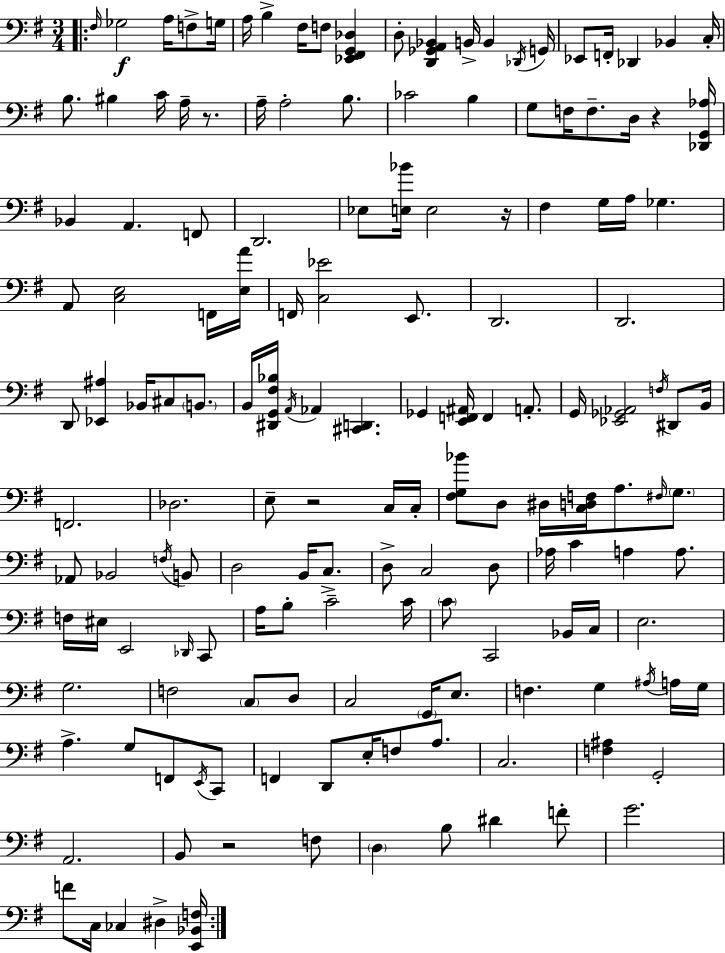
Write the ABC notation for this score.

X:1
T:
M:3/4
L:1/8
K:Em clef=bass
|: {F,/2} !f!_G,4 A,/2 !accent!=F, =G,/2 | A,/2 !accent!B,2 F,/2 =F, [_E,,^F,,G,,_D,]2 | .D, [D,,_G,,A,,_B,,]2 !accent!=B,,/2 =B,,2 {/_D,,/2} =G,,/2 | _E,, .=F,,/2 _D,,2 _B,,2 .C,/2 |
B,3/2 ^B,2 C/2 !tenuto!A,/2 z3/2 | !tenuto!A,/2 .A,4 B,3/2 | _C4 B,2 | G, =F,/2 !tenuto!=F,3/2 D,/2 z2 [_D,,G,,_A,]/2 |
_B,,2 A,,3 =F,, | D,,6 | _E, [=E,_B]/2 =E,4 z/2 | F,2 G,/2 A,/2 _G,3 |
A,, [C,E,]4 =F,,/2 [E,A]/2 | =F,,/2 [C,_E]4 =E,,3/2 | D,,6 | D,,6 |
D,, [_E,,^A,]2 _B,,/2 ^C, =B,,3/2 | B,,/2 [^D,,G,,F,_B,]/2 {/A,,/2} _A,,2 [^C,,=D,,]3 | _G,,2 [E,,=F,,^A,,]/2 =F,,2 .=A,,3/2 | G,,/2 [_E,,_G,,_A,,]4 {/=F,/2} ^D,, B,,/2 |
=F,,6 | _D,6 | !tenuto!E, z4 C,/2 .C,/2 | [F,G,_B] D, ^D,/2 [C,=D,=F,]/2 A,3/2 {^F,/2} G,3/2 |
_A,, _B,,4 {/=F,/2} =B,, | D,4 B,,/2 !accent!C,3/2 | !accent!D, C,4 D, | _A,/2 C2 =A,2 =A,3/2 |
=F,/2 ^E,/2 =E,,4 {_D,,/2} C,, | A,/2 .B, !tenuto!C4 C/2 | C C,,4 _B,,/2 C,/2 | E,6 |
G,6 | =F,4 C, D, | C,4 G,,/2 E,3/2 | =F,3 G,2 {/^A,/2} =A,/2 G,/2 |
!accent!A,3 G, =F,, {/E,,/2} C,, | =F,,2 D,, .E,/2 =F, A,3/2 | C,6 | [=F,^A,]2 .G,,4 |
A,,6 | B,, z4 =F, | D,2 B, ^D2 .=F | G6 |
=F C,/2 _C,2 !accent!^D,2 [E,,_B,,=F,]/2 :|